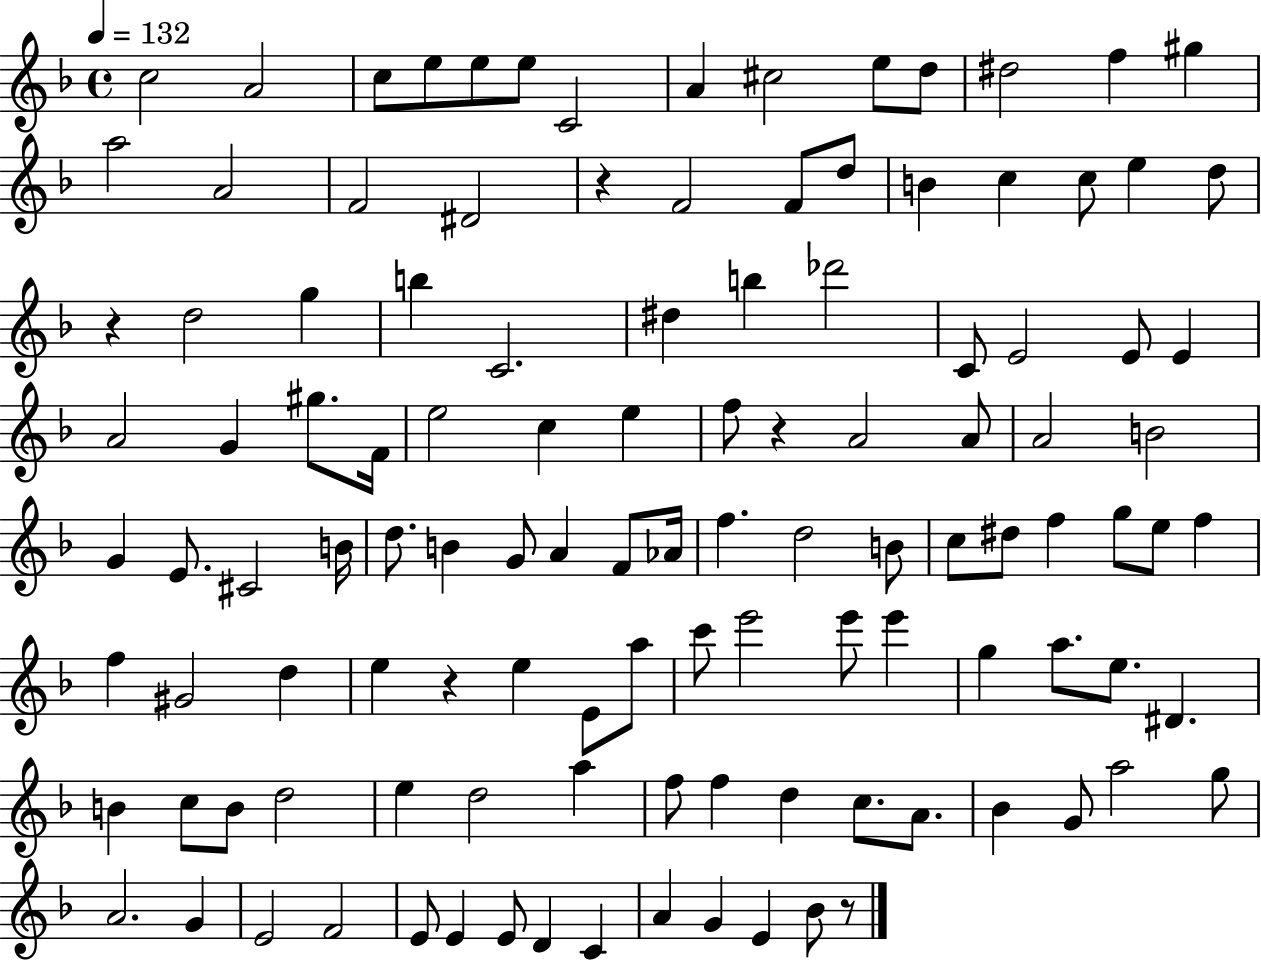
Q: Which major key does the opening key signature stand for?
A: F major